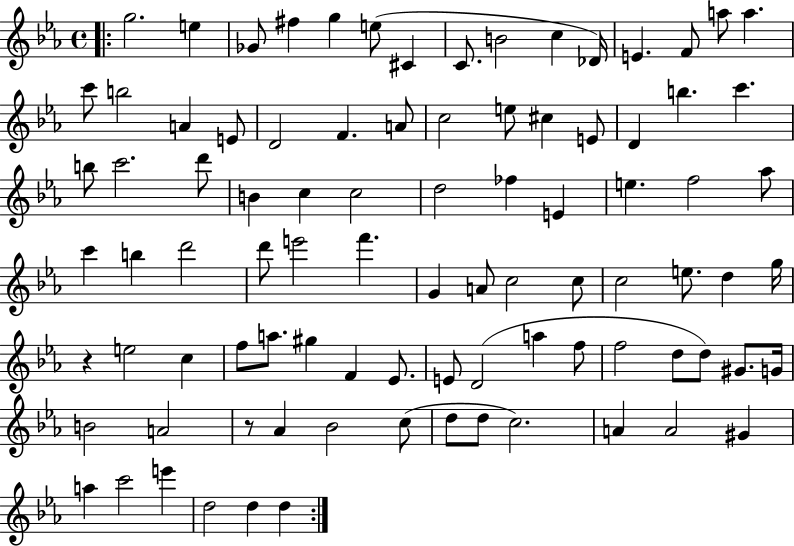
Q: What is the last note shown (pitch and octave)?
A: D5